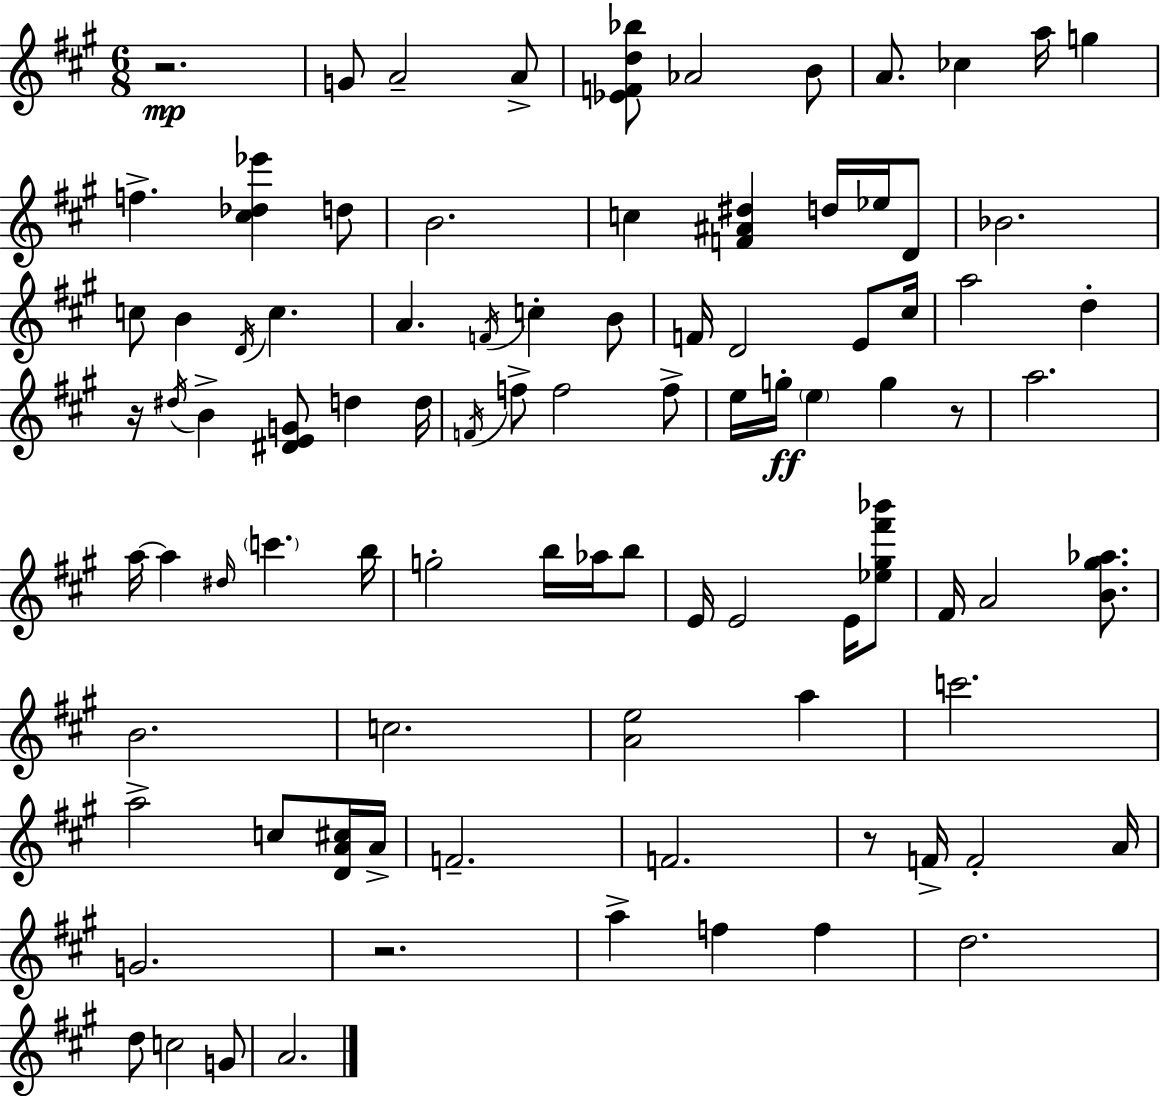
{
  \clef treble
  \numericTimeSignature
  \time 6/8
  \key a \major
  r2.\mp | g'8 a'2-- a'8-> | <ees' f' d'' bes''>8 aes'2 b'8 | a'8. ces''4 a''16 g''4 | \break f''4.-> <cis'' des'' ees'''>4 d''8 | b'2. | c''4 <f' ais' dis''>4 d''16 ees''16 d'8 | bes'2. | \break c''8 b'4 \acciaccatura { d'16 } c''4. | a'4. \acciaccatura { f'16 } c''4-. b'8 | f'16 d'2 e'8 cis''16 | a''2 d''4-. | \break r16 \acciaccatura { dis''16 } b'4-> <dis' e' g'>8 d''4 d''16 | \acciaccatura { f'16 } f''8-> f''2 f''8-> | e''16 g''16-.\ff \parenthesize e''4 g''4 r8 | a''2. | \break a''16~ a''4 \grace { dis''16 } \parenthesize c'''4. b''16 | g''2-. b''16 aes''16 b''8 | e'16 e'2 e'16 <ees'' gis'' fis''' bes'''>8 | fis'16 a'2 <b' gis'' aes''>8. | \break b'2. | c''2. | <a' e''>2 a''4 | c'''2. | \break a''2-> c''8 <d' a' cis''>16 a'16-> | f'2.-- | f'2. | r8 f'16-> f'2-. a'16 | \break g'2. | r2. | a''4-> f''4 f''4 | d''2. | \break d''8 c''2 g'8 | a'2. | \bar "|."
}